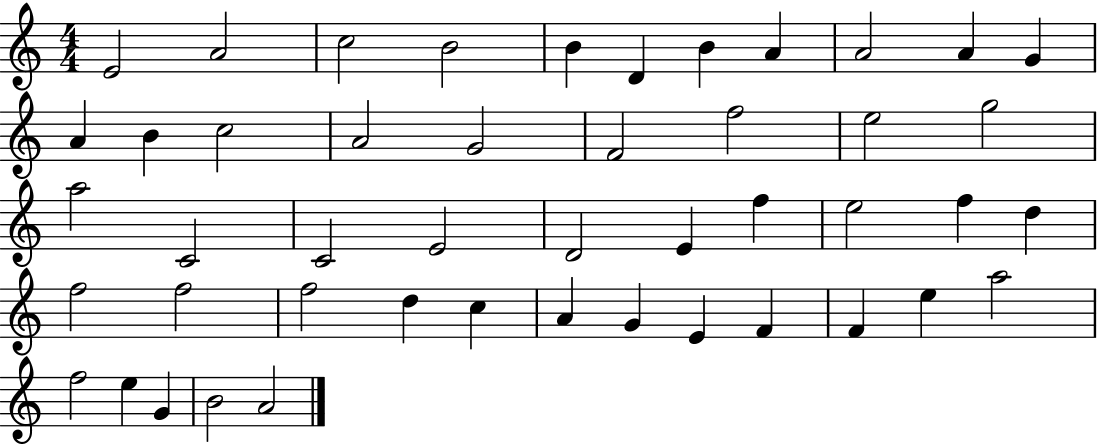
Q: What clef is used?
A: treble